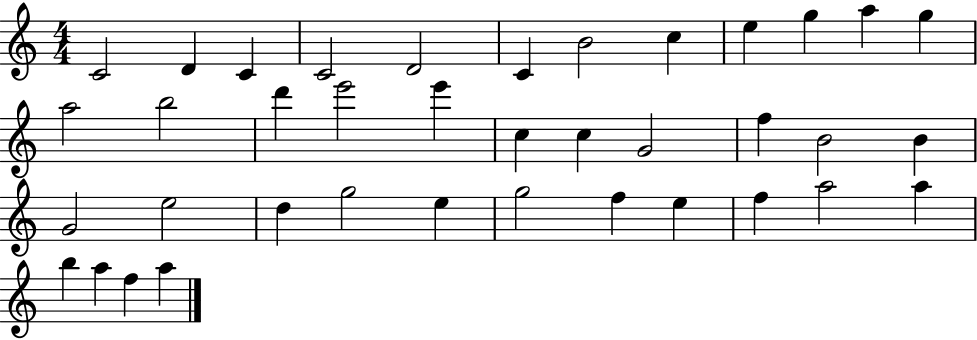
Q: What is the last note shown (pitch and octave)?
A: A5